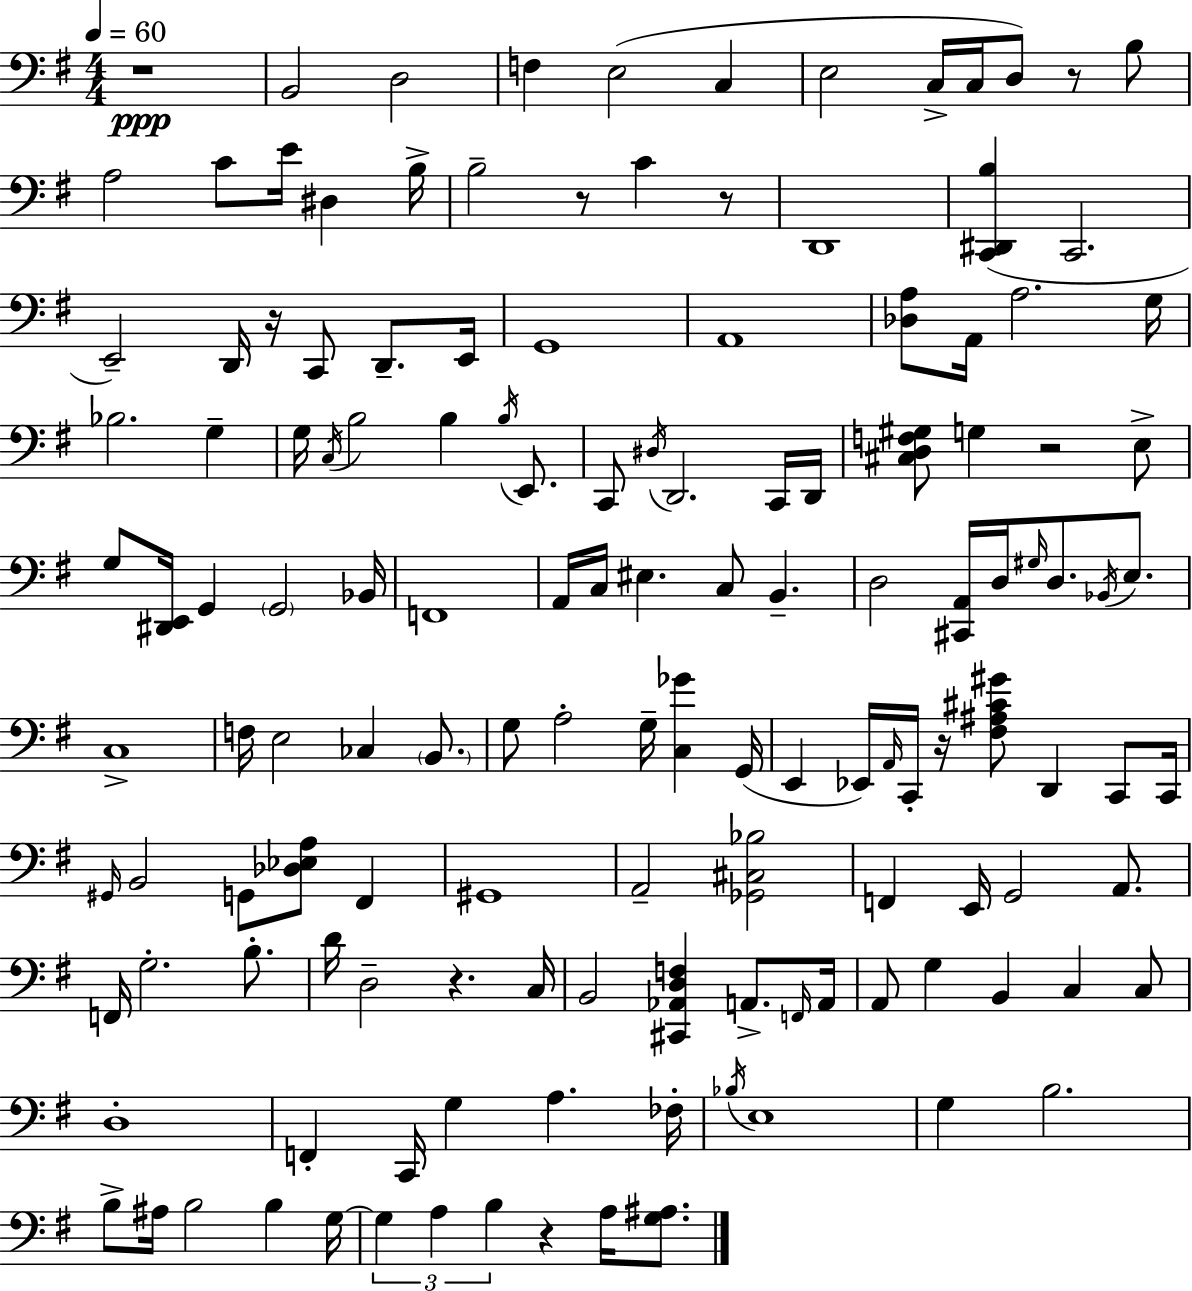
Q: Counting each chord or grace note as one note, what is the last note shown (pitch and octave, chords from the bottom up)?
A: [G3,A#3]